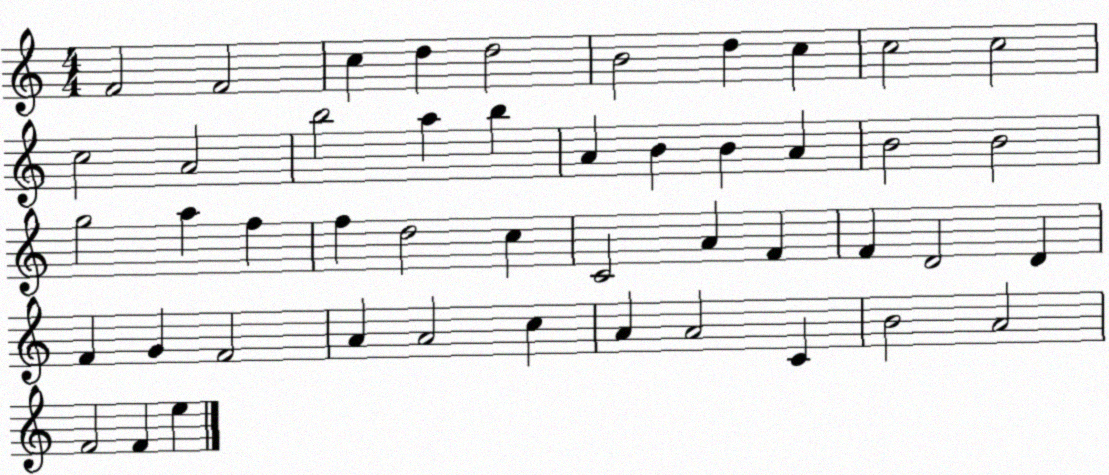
X:1
T:
M:4/4
L:1/8
K:C
F4 F4 | c2 d2 d4 | B4 d2 c2 | c4 c4 |
c4 A4 | b4 a2 b2 | A2 B2 B2 A2 | B4 B4 |
g4 a2 f2 | f2 d4 c2 | C4 A2 F2 | F2 D4 D2 |
F2 G2 F4 | A2 A4 c2 | A2 A4 C2 | B4 A4 |
F4 F2 e2 |]